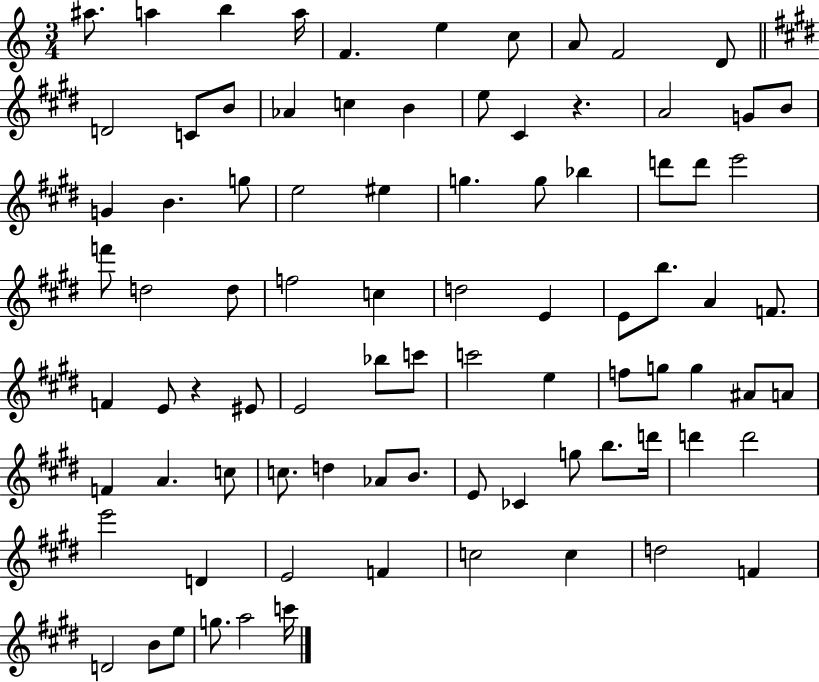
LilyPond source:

{
  \clef treble
  \numericTimeSignature
  \time 3/4
  \key c \major
  ais''8. a''4 b''4 a''16 | f'4. e''4 c''8 | a'8 f'2 d'8 | \bar "||" \break \key e \major d'2 c'8 b'8 | aes'4 c''4 b'4 | e''8 cis'4 r4. | a'2 g'8 b'8 | \break g'4 b'4. g''8 | e''2 eis''4 | g''4. g''8 bes''4 | d'''8 d'''8 e'''2 | \break f'''8 d''2 d''8 | f''2 c''4 | d''2 e'4 | e'8 b''8. a'4 f'8. | \break f'4 e'8 r4 eis'8 | e'2 bes''8 c'''8 | c'''2 e''4 | f''8 g''8 g''4 ais'8 a'8 | \break f'4 a'4. c''8 | c''8. d''4 aes'8 b'8. | e'8 ces'4 g''8 b''8. d'''16 | d'''4 d'''2 | \break e'''2 d'4 | e'2 f'4 | c''2 c''4 | d''2 f'4 | \break d'2 b'8 e''8 | g''8. a''2 c'''16 | \bar "|."
}